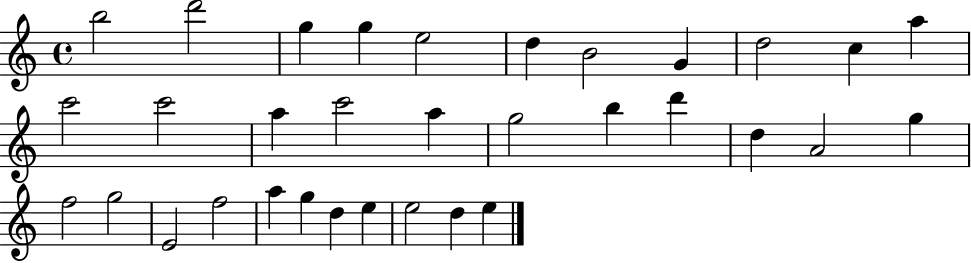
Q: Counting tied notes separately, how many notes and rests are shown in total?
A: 33